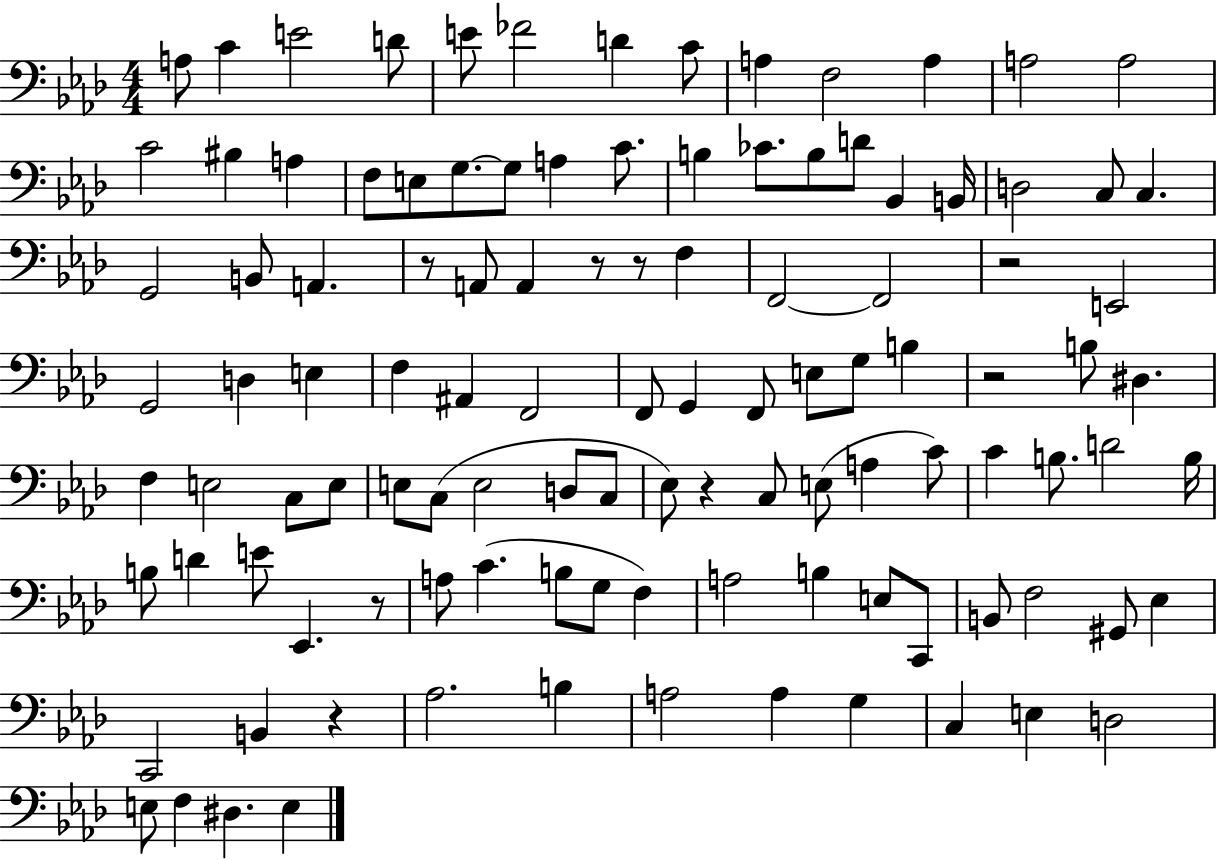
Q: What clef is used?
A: bass